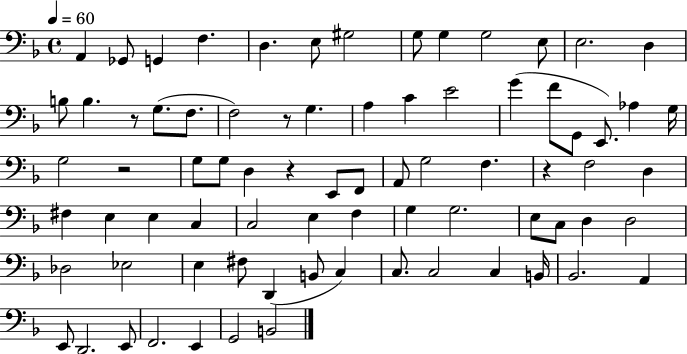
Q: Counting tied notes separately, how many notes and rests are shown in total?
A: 77